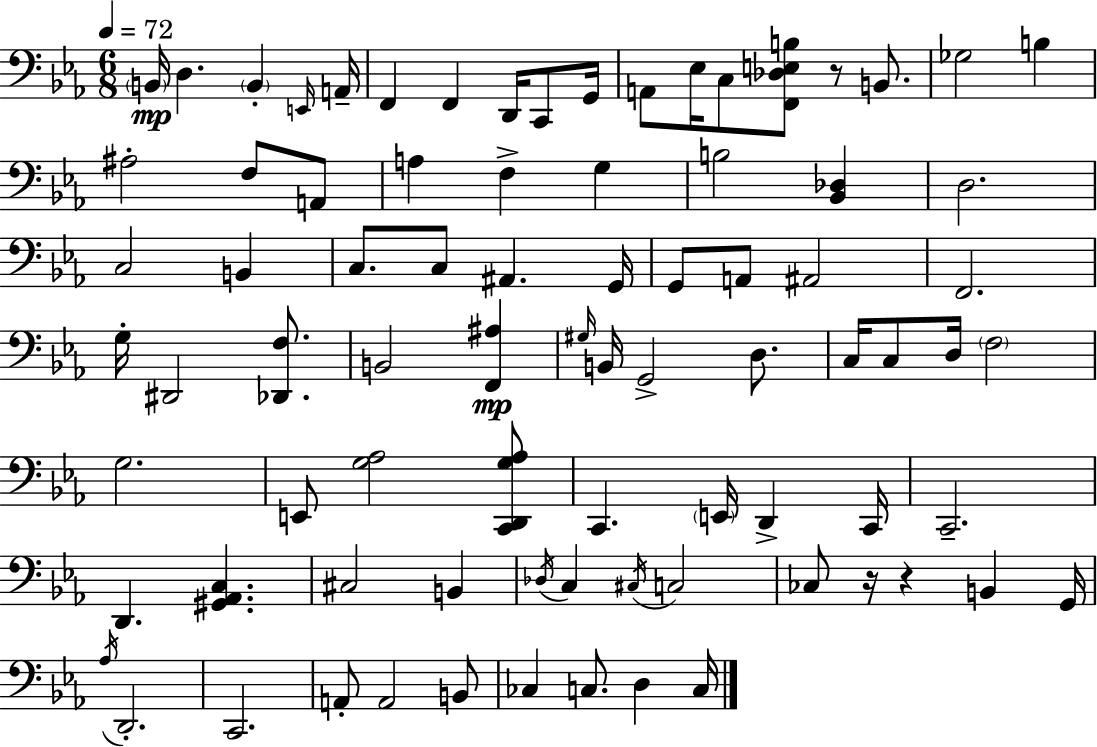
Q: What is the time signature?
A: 6/8